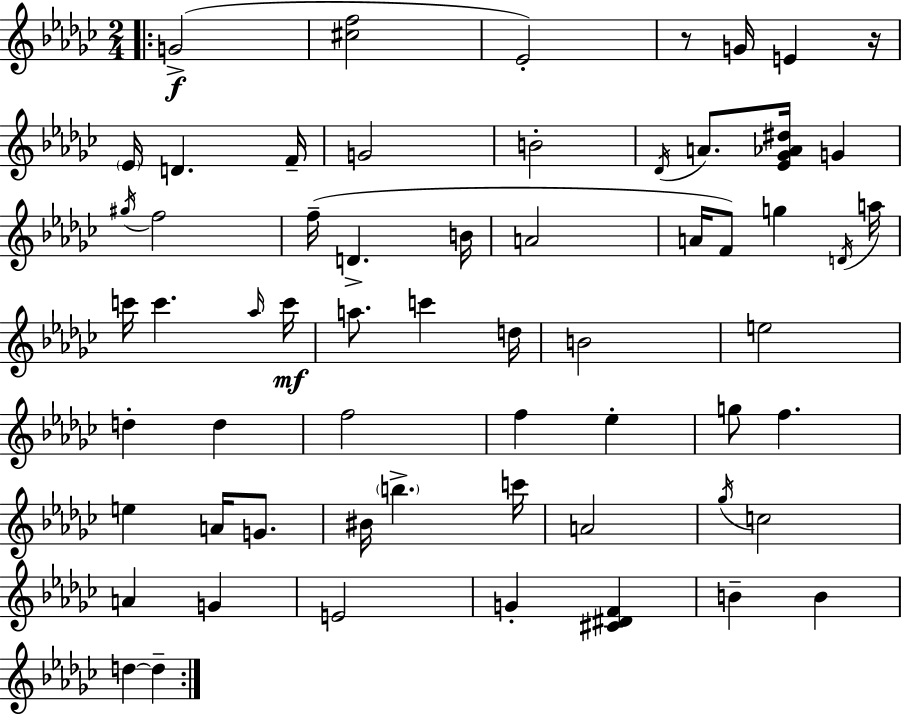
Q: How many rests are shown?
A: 2